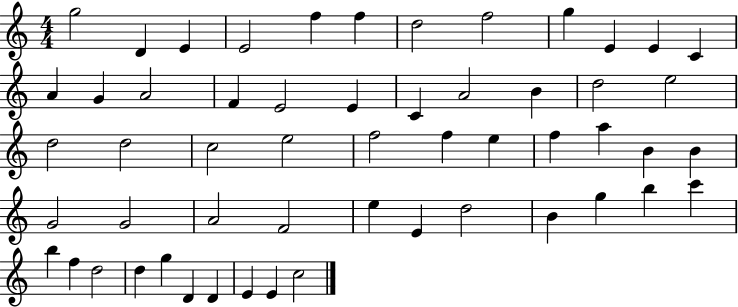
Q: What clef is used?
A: treble